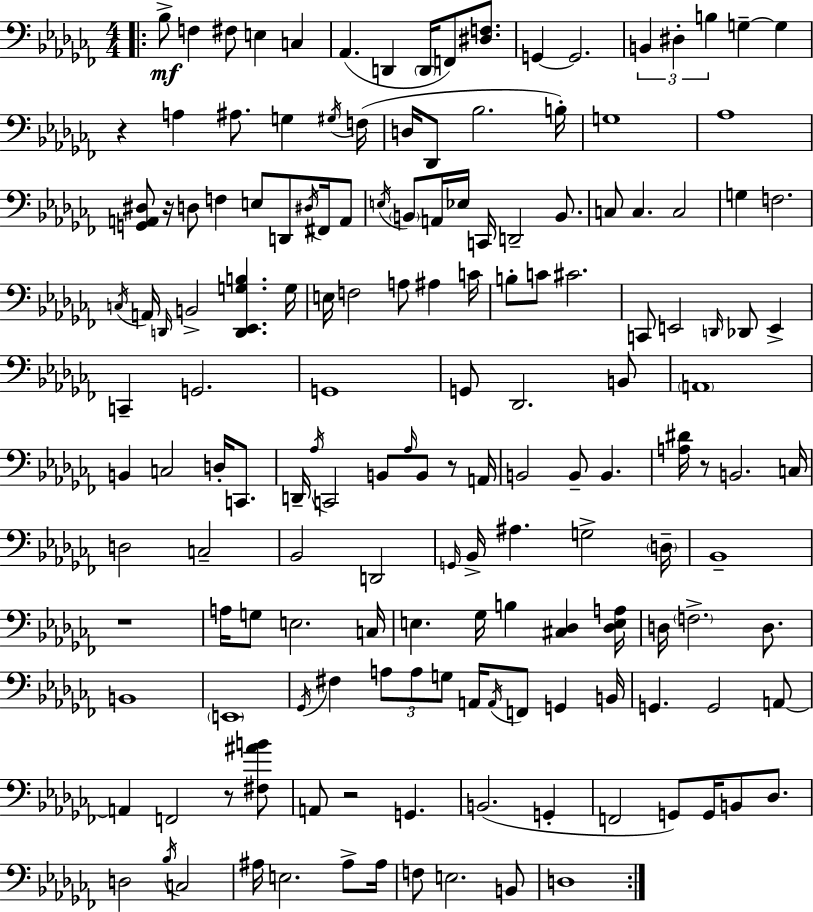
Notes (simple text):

Bb3/e F3/q F#3/e E3/q C3/q Ab2/q. D2/q D2/s F2/e [D#3,F3]/e. G2/q G2/h. 3(B2/q D#3/q B3/q) G3/q G3/q R/q A3/q A#3/e. G3/q {G#3/s} F3/s D3/s Db2/e Bb3/h. B3/s G3/w Ab3/w [G2,A2,D#3]/e R/s D3/e F3/q E3/e D2/e {D#3/s} F#2/s A2/e {E3/s} B2/e A2/s Eb3/s C2/s D2/h B2/e. C3/e C3/q. C3/h G3/q F3/h. {C3/s} A2/s {D2/s} B2/h [D2,Eb2,G3,B3]/q. G3/s E3/s F3/h A3/e A#3/q C4/s B3/e C4/e C#4/h. C2/e E2/h {D2/s} Db2/e E2/q C2/q G2/h. G2/w G2/e Db2/h. B2/e A2/w B2/q C3/h D3/s C2/e. D2/s {Ab3/s} C2/h B2/e {Ab3/s} B2/e R/e A2/s B2/h B2/e B2/q. [A3,D#4]/s R/e B2/h. C3/s D3/h C3/h Bb2/h D2/h {G2/s} Bb2/s A#3/q. G3/h D3/s Bb2/w R/w A3/s G3/e E3/h. C3/s E3/q. Gb3/s B3/q [C#3,Db3]/q [Db3,E3,A3]/s D3/s F3/h. D3/e. B2/w E2/w {Gb2/s} F#3/q 3(A3/e A3/e G3/e) A2/s {A2/s} F2/e G2/q B2/s G2/q. G2/h A2/e A2/q F2/h R/e [F#3,A#4,B4]/e A2/e R/h G2/q. B2/h. G2/q F2/h G2/e G2/s B2/e Db3/e. D3/h {Bb3/s} C3/h A#3/s E3/h. A#3/e A#3/s F3/e E3/h. B2/e D3/w